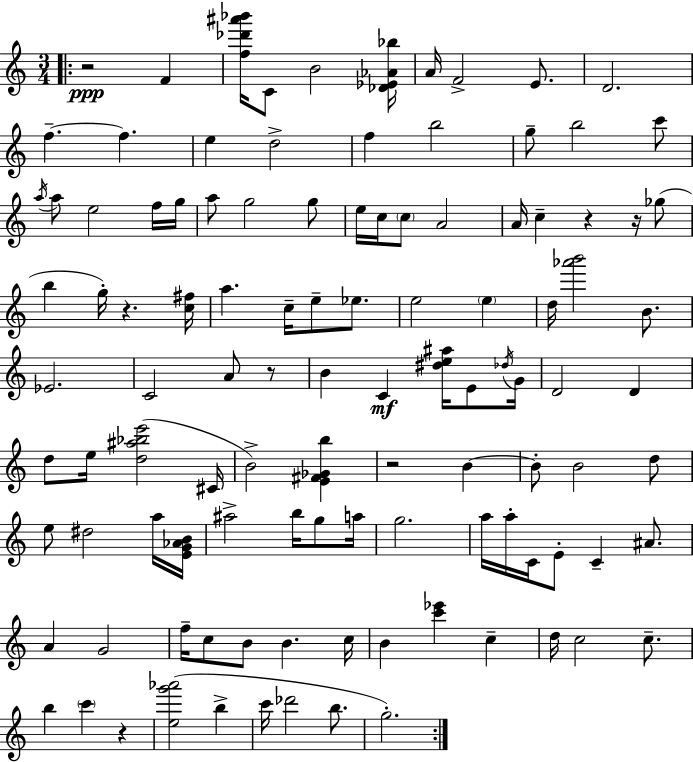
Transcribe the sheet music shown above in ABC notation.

X:1
T:
M:3/4
L:1/8
K:C
|: !ppp!z4 F2 | [f_d'^a'_b']/2 C =B4 [_D_E_A_b]/2 | A/2 !accent!F4 E3/2 | D6 |
!tenuto!f3- f3 | e2 !accent!d4 | f2 b4 | !tenuto!g b4 c' |
{/a/2} a e4 f/2 g/2 | a g4 g | e/2 c/2 c A4 | A/2 !tenuto!c2 z2 z/2 (_g |
b2 .g/2) z3 [c^f]/2 | a3 !tenuto!c/2 !tenuto!e _e3/2 | e4 e2 | d/2 [_a'b']4 B3/2 |
_E6 | C4 A z | B2 !mf!C2 [^de^a]/2 E {/_d/2} G/2 | D4 D2 |
d e/2 ([d^a_be']4 ^C/2 | !accent!B4) [E^F_Gb]2 | z4 B2- | .B B4 d |
e ^d4 a/2 [EG_AB]/2 | !accent!^a4 b/2 g =a/2 | g6 | a/2 .a/2 C/2 .E !tenuto!C2 ^A3/2 |
A2 G4 | !tenuto!f/2 c B B3 c/2 | B2 [c'_e']2 !tenuto!c2 | d/2 c4 !tenuto!c3/2 |
b2 c'2 z2 | ([eg'_a']4 !accent!b2 | c'/2 _d'4 b3/2 | .g6) :|